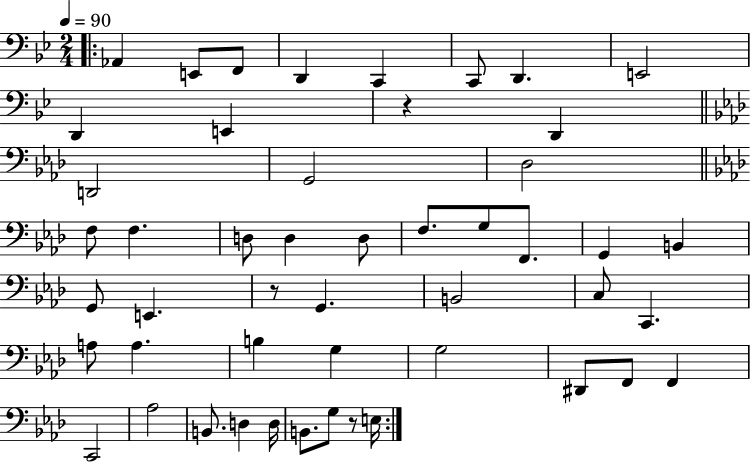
Ab2/q E2/e F2/e D2/q C2/q C2/e D2/q. E2/h D2/q E2/q R/q D2/q D2/h G2/h Db3/h F3/e F3/q. D3/e D3/q D3/e F3/e. G3/e F2/e. G2/q B2/q G2/e E2/q. R/e G2/q. B2/h C3/e C2/q. A3/e A3/q. B3/q G3/q G3/h D#2/e F2/e F2/q C2/h Ab3/h B2/e. D3/q D3/s B2/e. G3/e R/e E3/s